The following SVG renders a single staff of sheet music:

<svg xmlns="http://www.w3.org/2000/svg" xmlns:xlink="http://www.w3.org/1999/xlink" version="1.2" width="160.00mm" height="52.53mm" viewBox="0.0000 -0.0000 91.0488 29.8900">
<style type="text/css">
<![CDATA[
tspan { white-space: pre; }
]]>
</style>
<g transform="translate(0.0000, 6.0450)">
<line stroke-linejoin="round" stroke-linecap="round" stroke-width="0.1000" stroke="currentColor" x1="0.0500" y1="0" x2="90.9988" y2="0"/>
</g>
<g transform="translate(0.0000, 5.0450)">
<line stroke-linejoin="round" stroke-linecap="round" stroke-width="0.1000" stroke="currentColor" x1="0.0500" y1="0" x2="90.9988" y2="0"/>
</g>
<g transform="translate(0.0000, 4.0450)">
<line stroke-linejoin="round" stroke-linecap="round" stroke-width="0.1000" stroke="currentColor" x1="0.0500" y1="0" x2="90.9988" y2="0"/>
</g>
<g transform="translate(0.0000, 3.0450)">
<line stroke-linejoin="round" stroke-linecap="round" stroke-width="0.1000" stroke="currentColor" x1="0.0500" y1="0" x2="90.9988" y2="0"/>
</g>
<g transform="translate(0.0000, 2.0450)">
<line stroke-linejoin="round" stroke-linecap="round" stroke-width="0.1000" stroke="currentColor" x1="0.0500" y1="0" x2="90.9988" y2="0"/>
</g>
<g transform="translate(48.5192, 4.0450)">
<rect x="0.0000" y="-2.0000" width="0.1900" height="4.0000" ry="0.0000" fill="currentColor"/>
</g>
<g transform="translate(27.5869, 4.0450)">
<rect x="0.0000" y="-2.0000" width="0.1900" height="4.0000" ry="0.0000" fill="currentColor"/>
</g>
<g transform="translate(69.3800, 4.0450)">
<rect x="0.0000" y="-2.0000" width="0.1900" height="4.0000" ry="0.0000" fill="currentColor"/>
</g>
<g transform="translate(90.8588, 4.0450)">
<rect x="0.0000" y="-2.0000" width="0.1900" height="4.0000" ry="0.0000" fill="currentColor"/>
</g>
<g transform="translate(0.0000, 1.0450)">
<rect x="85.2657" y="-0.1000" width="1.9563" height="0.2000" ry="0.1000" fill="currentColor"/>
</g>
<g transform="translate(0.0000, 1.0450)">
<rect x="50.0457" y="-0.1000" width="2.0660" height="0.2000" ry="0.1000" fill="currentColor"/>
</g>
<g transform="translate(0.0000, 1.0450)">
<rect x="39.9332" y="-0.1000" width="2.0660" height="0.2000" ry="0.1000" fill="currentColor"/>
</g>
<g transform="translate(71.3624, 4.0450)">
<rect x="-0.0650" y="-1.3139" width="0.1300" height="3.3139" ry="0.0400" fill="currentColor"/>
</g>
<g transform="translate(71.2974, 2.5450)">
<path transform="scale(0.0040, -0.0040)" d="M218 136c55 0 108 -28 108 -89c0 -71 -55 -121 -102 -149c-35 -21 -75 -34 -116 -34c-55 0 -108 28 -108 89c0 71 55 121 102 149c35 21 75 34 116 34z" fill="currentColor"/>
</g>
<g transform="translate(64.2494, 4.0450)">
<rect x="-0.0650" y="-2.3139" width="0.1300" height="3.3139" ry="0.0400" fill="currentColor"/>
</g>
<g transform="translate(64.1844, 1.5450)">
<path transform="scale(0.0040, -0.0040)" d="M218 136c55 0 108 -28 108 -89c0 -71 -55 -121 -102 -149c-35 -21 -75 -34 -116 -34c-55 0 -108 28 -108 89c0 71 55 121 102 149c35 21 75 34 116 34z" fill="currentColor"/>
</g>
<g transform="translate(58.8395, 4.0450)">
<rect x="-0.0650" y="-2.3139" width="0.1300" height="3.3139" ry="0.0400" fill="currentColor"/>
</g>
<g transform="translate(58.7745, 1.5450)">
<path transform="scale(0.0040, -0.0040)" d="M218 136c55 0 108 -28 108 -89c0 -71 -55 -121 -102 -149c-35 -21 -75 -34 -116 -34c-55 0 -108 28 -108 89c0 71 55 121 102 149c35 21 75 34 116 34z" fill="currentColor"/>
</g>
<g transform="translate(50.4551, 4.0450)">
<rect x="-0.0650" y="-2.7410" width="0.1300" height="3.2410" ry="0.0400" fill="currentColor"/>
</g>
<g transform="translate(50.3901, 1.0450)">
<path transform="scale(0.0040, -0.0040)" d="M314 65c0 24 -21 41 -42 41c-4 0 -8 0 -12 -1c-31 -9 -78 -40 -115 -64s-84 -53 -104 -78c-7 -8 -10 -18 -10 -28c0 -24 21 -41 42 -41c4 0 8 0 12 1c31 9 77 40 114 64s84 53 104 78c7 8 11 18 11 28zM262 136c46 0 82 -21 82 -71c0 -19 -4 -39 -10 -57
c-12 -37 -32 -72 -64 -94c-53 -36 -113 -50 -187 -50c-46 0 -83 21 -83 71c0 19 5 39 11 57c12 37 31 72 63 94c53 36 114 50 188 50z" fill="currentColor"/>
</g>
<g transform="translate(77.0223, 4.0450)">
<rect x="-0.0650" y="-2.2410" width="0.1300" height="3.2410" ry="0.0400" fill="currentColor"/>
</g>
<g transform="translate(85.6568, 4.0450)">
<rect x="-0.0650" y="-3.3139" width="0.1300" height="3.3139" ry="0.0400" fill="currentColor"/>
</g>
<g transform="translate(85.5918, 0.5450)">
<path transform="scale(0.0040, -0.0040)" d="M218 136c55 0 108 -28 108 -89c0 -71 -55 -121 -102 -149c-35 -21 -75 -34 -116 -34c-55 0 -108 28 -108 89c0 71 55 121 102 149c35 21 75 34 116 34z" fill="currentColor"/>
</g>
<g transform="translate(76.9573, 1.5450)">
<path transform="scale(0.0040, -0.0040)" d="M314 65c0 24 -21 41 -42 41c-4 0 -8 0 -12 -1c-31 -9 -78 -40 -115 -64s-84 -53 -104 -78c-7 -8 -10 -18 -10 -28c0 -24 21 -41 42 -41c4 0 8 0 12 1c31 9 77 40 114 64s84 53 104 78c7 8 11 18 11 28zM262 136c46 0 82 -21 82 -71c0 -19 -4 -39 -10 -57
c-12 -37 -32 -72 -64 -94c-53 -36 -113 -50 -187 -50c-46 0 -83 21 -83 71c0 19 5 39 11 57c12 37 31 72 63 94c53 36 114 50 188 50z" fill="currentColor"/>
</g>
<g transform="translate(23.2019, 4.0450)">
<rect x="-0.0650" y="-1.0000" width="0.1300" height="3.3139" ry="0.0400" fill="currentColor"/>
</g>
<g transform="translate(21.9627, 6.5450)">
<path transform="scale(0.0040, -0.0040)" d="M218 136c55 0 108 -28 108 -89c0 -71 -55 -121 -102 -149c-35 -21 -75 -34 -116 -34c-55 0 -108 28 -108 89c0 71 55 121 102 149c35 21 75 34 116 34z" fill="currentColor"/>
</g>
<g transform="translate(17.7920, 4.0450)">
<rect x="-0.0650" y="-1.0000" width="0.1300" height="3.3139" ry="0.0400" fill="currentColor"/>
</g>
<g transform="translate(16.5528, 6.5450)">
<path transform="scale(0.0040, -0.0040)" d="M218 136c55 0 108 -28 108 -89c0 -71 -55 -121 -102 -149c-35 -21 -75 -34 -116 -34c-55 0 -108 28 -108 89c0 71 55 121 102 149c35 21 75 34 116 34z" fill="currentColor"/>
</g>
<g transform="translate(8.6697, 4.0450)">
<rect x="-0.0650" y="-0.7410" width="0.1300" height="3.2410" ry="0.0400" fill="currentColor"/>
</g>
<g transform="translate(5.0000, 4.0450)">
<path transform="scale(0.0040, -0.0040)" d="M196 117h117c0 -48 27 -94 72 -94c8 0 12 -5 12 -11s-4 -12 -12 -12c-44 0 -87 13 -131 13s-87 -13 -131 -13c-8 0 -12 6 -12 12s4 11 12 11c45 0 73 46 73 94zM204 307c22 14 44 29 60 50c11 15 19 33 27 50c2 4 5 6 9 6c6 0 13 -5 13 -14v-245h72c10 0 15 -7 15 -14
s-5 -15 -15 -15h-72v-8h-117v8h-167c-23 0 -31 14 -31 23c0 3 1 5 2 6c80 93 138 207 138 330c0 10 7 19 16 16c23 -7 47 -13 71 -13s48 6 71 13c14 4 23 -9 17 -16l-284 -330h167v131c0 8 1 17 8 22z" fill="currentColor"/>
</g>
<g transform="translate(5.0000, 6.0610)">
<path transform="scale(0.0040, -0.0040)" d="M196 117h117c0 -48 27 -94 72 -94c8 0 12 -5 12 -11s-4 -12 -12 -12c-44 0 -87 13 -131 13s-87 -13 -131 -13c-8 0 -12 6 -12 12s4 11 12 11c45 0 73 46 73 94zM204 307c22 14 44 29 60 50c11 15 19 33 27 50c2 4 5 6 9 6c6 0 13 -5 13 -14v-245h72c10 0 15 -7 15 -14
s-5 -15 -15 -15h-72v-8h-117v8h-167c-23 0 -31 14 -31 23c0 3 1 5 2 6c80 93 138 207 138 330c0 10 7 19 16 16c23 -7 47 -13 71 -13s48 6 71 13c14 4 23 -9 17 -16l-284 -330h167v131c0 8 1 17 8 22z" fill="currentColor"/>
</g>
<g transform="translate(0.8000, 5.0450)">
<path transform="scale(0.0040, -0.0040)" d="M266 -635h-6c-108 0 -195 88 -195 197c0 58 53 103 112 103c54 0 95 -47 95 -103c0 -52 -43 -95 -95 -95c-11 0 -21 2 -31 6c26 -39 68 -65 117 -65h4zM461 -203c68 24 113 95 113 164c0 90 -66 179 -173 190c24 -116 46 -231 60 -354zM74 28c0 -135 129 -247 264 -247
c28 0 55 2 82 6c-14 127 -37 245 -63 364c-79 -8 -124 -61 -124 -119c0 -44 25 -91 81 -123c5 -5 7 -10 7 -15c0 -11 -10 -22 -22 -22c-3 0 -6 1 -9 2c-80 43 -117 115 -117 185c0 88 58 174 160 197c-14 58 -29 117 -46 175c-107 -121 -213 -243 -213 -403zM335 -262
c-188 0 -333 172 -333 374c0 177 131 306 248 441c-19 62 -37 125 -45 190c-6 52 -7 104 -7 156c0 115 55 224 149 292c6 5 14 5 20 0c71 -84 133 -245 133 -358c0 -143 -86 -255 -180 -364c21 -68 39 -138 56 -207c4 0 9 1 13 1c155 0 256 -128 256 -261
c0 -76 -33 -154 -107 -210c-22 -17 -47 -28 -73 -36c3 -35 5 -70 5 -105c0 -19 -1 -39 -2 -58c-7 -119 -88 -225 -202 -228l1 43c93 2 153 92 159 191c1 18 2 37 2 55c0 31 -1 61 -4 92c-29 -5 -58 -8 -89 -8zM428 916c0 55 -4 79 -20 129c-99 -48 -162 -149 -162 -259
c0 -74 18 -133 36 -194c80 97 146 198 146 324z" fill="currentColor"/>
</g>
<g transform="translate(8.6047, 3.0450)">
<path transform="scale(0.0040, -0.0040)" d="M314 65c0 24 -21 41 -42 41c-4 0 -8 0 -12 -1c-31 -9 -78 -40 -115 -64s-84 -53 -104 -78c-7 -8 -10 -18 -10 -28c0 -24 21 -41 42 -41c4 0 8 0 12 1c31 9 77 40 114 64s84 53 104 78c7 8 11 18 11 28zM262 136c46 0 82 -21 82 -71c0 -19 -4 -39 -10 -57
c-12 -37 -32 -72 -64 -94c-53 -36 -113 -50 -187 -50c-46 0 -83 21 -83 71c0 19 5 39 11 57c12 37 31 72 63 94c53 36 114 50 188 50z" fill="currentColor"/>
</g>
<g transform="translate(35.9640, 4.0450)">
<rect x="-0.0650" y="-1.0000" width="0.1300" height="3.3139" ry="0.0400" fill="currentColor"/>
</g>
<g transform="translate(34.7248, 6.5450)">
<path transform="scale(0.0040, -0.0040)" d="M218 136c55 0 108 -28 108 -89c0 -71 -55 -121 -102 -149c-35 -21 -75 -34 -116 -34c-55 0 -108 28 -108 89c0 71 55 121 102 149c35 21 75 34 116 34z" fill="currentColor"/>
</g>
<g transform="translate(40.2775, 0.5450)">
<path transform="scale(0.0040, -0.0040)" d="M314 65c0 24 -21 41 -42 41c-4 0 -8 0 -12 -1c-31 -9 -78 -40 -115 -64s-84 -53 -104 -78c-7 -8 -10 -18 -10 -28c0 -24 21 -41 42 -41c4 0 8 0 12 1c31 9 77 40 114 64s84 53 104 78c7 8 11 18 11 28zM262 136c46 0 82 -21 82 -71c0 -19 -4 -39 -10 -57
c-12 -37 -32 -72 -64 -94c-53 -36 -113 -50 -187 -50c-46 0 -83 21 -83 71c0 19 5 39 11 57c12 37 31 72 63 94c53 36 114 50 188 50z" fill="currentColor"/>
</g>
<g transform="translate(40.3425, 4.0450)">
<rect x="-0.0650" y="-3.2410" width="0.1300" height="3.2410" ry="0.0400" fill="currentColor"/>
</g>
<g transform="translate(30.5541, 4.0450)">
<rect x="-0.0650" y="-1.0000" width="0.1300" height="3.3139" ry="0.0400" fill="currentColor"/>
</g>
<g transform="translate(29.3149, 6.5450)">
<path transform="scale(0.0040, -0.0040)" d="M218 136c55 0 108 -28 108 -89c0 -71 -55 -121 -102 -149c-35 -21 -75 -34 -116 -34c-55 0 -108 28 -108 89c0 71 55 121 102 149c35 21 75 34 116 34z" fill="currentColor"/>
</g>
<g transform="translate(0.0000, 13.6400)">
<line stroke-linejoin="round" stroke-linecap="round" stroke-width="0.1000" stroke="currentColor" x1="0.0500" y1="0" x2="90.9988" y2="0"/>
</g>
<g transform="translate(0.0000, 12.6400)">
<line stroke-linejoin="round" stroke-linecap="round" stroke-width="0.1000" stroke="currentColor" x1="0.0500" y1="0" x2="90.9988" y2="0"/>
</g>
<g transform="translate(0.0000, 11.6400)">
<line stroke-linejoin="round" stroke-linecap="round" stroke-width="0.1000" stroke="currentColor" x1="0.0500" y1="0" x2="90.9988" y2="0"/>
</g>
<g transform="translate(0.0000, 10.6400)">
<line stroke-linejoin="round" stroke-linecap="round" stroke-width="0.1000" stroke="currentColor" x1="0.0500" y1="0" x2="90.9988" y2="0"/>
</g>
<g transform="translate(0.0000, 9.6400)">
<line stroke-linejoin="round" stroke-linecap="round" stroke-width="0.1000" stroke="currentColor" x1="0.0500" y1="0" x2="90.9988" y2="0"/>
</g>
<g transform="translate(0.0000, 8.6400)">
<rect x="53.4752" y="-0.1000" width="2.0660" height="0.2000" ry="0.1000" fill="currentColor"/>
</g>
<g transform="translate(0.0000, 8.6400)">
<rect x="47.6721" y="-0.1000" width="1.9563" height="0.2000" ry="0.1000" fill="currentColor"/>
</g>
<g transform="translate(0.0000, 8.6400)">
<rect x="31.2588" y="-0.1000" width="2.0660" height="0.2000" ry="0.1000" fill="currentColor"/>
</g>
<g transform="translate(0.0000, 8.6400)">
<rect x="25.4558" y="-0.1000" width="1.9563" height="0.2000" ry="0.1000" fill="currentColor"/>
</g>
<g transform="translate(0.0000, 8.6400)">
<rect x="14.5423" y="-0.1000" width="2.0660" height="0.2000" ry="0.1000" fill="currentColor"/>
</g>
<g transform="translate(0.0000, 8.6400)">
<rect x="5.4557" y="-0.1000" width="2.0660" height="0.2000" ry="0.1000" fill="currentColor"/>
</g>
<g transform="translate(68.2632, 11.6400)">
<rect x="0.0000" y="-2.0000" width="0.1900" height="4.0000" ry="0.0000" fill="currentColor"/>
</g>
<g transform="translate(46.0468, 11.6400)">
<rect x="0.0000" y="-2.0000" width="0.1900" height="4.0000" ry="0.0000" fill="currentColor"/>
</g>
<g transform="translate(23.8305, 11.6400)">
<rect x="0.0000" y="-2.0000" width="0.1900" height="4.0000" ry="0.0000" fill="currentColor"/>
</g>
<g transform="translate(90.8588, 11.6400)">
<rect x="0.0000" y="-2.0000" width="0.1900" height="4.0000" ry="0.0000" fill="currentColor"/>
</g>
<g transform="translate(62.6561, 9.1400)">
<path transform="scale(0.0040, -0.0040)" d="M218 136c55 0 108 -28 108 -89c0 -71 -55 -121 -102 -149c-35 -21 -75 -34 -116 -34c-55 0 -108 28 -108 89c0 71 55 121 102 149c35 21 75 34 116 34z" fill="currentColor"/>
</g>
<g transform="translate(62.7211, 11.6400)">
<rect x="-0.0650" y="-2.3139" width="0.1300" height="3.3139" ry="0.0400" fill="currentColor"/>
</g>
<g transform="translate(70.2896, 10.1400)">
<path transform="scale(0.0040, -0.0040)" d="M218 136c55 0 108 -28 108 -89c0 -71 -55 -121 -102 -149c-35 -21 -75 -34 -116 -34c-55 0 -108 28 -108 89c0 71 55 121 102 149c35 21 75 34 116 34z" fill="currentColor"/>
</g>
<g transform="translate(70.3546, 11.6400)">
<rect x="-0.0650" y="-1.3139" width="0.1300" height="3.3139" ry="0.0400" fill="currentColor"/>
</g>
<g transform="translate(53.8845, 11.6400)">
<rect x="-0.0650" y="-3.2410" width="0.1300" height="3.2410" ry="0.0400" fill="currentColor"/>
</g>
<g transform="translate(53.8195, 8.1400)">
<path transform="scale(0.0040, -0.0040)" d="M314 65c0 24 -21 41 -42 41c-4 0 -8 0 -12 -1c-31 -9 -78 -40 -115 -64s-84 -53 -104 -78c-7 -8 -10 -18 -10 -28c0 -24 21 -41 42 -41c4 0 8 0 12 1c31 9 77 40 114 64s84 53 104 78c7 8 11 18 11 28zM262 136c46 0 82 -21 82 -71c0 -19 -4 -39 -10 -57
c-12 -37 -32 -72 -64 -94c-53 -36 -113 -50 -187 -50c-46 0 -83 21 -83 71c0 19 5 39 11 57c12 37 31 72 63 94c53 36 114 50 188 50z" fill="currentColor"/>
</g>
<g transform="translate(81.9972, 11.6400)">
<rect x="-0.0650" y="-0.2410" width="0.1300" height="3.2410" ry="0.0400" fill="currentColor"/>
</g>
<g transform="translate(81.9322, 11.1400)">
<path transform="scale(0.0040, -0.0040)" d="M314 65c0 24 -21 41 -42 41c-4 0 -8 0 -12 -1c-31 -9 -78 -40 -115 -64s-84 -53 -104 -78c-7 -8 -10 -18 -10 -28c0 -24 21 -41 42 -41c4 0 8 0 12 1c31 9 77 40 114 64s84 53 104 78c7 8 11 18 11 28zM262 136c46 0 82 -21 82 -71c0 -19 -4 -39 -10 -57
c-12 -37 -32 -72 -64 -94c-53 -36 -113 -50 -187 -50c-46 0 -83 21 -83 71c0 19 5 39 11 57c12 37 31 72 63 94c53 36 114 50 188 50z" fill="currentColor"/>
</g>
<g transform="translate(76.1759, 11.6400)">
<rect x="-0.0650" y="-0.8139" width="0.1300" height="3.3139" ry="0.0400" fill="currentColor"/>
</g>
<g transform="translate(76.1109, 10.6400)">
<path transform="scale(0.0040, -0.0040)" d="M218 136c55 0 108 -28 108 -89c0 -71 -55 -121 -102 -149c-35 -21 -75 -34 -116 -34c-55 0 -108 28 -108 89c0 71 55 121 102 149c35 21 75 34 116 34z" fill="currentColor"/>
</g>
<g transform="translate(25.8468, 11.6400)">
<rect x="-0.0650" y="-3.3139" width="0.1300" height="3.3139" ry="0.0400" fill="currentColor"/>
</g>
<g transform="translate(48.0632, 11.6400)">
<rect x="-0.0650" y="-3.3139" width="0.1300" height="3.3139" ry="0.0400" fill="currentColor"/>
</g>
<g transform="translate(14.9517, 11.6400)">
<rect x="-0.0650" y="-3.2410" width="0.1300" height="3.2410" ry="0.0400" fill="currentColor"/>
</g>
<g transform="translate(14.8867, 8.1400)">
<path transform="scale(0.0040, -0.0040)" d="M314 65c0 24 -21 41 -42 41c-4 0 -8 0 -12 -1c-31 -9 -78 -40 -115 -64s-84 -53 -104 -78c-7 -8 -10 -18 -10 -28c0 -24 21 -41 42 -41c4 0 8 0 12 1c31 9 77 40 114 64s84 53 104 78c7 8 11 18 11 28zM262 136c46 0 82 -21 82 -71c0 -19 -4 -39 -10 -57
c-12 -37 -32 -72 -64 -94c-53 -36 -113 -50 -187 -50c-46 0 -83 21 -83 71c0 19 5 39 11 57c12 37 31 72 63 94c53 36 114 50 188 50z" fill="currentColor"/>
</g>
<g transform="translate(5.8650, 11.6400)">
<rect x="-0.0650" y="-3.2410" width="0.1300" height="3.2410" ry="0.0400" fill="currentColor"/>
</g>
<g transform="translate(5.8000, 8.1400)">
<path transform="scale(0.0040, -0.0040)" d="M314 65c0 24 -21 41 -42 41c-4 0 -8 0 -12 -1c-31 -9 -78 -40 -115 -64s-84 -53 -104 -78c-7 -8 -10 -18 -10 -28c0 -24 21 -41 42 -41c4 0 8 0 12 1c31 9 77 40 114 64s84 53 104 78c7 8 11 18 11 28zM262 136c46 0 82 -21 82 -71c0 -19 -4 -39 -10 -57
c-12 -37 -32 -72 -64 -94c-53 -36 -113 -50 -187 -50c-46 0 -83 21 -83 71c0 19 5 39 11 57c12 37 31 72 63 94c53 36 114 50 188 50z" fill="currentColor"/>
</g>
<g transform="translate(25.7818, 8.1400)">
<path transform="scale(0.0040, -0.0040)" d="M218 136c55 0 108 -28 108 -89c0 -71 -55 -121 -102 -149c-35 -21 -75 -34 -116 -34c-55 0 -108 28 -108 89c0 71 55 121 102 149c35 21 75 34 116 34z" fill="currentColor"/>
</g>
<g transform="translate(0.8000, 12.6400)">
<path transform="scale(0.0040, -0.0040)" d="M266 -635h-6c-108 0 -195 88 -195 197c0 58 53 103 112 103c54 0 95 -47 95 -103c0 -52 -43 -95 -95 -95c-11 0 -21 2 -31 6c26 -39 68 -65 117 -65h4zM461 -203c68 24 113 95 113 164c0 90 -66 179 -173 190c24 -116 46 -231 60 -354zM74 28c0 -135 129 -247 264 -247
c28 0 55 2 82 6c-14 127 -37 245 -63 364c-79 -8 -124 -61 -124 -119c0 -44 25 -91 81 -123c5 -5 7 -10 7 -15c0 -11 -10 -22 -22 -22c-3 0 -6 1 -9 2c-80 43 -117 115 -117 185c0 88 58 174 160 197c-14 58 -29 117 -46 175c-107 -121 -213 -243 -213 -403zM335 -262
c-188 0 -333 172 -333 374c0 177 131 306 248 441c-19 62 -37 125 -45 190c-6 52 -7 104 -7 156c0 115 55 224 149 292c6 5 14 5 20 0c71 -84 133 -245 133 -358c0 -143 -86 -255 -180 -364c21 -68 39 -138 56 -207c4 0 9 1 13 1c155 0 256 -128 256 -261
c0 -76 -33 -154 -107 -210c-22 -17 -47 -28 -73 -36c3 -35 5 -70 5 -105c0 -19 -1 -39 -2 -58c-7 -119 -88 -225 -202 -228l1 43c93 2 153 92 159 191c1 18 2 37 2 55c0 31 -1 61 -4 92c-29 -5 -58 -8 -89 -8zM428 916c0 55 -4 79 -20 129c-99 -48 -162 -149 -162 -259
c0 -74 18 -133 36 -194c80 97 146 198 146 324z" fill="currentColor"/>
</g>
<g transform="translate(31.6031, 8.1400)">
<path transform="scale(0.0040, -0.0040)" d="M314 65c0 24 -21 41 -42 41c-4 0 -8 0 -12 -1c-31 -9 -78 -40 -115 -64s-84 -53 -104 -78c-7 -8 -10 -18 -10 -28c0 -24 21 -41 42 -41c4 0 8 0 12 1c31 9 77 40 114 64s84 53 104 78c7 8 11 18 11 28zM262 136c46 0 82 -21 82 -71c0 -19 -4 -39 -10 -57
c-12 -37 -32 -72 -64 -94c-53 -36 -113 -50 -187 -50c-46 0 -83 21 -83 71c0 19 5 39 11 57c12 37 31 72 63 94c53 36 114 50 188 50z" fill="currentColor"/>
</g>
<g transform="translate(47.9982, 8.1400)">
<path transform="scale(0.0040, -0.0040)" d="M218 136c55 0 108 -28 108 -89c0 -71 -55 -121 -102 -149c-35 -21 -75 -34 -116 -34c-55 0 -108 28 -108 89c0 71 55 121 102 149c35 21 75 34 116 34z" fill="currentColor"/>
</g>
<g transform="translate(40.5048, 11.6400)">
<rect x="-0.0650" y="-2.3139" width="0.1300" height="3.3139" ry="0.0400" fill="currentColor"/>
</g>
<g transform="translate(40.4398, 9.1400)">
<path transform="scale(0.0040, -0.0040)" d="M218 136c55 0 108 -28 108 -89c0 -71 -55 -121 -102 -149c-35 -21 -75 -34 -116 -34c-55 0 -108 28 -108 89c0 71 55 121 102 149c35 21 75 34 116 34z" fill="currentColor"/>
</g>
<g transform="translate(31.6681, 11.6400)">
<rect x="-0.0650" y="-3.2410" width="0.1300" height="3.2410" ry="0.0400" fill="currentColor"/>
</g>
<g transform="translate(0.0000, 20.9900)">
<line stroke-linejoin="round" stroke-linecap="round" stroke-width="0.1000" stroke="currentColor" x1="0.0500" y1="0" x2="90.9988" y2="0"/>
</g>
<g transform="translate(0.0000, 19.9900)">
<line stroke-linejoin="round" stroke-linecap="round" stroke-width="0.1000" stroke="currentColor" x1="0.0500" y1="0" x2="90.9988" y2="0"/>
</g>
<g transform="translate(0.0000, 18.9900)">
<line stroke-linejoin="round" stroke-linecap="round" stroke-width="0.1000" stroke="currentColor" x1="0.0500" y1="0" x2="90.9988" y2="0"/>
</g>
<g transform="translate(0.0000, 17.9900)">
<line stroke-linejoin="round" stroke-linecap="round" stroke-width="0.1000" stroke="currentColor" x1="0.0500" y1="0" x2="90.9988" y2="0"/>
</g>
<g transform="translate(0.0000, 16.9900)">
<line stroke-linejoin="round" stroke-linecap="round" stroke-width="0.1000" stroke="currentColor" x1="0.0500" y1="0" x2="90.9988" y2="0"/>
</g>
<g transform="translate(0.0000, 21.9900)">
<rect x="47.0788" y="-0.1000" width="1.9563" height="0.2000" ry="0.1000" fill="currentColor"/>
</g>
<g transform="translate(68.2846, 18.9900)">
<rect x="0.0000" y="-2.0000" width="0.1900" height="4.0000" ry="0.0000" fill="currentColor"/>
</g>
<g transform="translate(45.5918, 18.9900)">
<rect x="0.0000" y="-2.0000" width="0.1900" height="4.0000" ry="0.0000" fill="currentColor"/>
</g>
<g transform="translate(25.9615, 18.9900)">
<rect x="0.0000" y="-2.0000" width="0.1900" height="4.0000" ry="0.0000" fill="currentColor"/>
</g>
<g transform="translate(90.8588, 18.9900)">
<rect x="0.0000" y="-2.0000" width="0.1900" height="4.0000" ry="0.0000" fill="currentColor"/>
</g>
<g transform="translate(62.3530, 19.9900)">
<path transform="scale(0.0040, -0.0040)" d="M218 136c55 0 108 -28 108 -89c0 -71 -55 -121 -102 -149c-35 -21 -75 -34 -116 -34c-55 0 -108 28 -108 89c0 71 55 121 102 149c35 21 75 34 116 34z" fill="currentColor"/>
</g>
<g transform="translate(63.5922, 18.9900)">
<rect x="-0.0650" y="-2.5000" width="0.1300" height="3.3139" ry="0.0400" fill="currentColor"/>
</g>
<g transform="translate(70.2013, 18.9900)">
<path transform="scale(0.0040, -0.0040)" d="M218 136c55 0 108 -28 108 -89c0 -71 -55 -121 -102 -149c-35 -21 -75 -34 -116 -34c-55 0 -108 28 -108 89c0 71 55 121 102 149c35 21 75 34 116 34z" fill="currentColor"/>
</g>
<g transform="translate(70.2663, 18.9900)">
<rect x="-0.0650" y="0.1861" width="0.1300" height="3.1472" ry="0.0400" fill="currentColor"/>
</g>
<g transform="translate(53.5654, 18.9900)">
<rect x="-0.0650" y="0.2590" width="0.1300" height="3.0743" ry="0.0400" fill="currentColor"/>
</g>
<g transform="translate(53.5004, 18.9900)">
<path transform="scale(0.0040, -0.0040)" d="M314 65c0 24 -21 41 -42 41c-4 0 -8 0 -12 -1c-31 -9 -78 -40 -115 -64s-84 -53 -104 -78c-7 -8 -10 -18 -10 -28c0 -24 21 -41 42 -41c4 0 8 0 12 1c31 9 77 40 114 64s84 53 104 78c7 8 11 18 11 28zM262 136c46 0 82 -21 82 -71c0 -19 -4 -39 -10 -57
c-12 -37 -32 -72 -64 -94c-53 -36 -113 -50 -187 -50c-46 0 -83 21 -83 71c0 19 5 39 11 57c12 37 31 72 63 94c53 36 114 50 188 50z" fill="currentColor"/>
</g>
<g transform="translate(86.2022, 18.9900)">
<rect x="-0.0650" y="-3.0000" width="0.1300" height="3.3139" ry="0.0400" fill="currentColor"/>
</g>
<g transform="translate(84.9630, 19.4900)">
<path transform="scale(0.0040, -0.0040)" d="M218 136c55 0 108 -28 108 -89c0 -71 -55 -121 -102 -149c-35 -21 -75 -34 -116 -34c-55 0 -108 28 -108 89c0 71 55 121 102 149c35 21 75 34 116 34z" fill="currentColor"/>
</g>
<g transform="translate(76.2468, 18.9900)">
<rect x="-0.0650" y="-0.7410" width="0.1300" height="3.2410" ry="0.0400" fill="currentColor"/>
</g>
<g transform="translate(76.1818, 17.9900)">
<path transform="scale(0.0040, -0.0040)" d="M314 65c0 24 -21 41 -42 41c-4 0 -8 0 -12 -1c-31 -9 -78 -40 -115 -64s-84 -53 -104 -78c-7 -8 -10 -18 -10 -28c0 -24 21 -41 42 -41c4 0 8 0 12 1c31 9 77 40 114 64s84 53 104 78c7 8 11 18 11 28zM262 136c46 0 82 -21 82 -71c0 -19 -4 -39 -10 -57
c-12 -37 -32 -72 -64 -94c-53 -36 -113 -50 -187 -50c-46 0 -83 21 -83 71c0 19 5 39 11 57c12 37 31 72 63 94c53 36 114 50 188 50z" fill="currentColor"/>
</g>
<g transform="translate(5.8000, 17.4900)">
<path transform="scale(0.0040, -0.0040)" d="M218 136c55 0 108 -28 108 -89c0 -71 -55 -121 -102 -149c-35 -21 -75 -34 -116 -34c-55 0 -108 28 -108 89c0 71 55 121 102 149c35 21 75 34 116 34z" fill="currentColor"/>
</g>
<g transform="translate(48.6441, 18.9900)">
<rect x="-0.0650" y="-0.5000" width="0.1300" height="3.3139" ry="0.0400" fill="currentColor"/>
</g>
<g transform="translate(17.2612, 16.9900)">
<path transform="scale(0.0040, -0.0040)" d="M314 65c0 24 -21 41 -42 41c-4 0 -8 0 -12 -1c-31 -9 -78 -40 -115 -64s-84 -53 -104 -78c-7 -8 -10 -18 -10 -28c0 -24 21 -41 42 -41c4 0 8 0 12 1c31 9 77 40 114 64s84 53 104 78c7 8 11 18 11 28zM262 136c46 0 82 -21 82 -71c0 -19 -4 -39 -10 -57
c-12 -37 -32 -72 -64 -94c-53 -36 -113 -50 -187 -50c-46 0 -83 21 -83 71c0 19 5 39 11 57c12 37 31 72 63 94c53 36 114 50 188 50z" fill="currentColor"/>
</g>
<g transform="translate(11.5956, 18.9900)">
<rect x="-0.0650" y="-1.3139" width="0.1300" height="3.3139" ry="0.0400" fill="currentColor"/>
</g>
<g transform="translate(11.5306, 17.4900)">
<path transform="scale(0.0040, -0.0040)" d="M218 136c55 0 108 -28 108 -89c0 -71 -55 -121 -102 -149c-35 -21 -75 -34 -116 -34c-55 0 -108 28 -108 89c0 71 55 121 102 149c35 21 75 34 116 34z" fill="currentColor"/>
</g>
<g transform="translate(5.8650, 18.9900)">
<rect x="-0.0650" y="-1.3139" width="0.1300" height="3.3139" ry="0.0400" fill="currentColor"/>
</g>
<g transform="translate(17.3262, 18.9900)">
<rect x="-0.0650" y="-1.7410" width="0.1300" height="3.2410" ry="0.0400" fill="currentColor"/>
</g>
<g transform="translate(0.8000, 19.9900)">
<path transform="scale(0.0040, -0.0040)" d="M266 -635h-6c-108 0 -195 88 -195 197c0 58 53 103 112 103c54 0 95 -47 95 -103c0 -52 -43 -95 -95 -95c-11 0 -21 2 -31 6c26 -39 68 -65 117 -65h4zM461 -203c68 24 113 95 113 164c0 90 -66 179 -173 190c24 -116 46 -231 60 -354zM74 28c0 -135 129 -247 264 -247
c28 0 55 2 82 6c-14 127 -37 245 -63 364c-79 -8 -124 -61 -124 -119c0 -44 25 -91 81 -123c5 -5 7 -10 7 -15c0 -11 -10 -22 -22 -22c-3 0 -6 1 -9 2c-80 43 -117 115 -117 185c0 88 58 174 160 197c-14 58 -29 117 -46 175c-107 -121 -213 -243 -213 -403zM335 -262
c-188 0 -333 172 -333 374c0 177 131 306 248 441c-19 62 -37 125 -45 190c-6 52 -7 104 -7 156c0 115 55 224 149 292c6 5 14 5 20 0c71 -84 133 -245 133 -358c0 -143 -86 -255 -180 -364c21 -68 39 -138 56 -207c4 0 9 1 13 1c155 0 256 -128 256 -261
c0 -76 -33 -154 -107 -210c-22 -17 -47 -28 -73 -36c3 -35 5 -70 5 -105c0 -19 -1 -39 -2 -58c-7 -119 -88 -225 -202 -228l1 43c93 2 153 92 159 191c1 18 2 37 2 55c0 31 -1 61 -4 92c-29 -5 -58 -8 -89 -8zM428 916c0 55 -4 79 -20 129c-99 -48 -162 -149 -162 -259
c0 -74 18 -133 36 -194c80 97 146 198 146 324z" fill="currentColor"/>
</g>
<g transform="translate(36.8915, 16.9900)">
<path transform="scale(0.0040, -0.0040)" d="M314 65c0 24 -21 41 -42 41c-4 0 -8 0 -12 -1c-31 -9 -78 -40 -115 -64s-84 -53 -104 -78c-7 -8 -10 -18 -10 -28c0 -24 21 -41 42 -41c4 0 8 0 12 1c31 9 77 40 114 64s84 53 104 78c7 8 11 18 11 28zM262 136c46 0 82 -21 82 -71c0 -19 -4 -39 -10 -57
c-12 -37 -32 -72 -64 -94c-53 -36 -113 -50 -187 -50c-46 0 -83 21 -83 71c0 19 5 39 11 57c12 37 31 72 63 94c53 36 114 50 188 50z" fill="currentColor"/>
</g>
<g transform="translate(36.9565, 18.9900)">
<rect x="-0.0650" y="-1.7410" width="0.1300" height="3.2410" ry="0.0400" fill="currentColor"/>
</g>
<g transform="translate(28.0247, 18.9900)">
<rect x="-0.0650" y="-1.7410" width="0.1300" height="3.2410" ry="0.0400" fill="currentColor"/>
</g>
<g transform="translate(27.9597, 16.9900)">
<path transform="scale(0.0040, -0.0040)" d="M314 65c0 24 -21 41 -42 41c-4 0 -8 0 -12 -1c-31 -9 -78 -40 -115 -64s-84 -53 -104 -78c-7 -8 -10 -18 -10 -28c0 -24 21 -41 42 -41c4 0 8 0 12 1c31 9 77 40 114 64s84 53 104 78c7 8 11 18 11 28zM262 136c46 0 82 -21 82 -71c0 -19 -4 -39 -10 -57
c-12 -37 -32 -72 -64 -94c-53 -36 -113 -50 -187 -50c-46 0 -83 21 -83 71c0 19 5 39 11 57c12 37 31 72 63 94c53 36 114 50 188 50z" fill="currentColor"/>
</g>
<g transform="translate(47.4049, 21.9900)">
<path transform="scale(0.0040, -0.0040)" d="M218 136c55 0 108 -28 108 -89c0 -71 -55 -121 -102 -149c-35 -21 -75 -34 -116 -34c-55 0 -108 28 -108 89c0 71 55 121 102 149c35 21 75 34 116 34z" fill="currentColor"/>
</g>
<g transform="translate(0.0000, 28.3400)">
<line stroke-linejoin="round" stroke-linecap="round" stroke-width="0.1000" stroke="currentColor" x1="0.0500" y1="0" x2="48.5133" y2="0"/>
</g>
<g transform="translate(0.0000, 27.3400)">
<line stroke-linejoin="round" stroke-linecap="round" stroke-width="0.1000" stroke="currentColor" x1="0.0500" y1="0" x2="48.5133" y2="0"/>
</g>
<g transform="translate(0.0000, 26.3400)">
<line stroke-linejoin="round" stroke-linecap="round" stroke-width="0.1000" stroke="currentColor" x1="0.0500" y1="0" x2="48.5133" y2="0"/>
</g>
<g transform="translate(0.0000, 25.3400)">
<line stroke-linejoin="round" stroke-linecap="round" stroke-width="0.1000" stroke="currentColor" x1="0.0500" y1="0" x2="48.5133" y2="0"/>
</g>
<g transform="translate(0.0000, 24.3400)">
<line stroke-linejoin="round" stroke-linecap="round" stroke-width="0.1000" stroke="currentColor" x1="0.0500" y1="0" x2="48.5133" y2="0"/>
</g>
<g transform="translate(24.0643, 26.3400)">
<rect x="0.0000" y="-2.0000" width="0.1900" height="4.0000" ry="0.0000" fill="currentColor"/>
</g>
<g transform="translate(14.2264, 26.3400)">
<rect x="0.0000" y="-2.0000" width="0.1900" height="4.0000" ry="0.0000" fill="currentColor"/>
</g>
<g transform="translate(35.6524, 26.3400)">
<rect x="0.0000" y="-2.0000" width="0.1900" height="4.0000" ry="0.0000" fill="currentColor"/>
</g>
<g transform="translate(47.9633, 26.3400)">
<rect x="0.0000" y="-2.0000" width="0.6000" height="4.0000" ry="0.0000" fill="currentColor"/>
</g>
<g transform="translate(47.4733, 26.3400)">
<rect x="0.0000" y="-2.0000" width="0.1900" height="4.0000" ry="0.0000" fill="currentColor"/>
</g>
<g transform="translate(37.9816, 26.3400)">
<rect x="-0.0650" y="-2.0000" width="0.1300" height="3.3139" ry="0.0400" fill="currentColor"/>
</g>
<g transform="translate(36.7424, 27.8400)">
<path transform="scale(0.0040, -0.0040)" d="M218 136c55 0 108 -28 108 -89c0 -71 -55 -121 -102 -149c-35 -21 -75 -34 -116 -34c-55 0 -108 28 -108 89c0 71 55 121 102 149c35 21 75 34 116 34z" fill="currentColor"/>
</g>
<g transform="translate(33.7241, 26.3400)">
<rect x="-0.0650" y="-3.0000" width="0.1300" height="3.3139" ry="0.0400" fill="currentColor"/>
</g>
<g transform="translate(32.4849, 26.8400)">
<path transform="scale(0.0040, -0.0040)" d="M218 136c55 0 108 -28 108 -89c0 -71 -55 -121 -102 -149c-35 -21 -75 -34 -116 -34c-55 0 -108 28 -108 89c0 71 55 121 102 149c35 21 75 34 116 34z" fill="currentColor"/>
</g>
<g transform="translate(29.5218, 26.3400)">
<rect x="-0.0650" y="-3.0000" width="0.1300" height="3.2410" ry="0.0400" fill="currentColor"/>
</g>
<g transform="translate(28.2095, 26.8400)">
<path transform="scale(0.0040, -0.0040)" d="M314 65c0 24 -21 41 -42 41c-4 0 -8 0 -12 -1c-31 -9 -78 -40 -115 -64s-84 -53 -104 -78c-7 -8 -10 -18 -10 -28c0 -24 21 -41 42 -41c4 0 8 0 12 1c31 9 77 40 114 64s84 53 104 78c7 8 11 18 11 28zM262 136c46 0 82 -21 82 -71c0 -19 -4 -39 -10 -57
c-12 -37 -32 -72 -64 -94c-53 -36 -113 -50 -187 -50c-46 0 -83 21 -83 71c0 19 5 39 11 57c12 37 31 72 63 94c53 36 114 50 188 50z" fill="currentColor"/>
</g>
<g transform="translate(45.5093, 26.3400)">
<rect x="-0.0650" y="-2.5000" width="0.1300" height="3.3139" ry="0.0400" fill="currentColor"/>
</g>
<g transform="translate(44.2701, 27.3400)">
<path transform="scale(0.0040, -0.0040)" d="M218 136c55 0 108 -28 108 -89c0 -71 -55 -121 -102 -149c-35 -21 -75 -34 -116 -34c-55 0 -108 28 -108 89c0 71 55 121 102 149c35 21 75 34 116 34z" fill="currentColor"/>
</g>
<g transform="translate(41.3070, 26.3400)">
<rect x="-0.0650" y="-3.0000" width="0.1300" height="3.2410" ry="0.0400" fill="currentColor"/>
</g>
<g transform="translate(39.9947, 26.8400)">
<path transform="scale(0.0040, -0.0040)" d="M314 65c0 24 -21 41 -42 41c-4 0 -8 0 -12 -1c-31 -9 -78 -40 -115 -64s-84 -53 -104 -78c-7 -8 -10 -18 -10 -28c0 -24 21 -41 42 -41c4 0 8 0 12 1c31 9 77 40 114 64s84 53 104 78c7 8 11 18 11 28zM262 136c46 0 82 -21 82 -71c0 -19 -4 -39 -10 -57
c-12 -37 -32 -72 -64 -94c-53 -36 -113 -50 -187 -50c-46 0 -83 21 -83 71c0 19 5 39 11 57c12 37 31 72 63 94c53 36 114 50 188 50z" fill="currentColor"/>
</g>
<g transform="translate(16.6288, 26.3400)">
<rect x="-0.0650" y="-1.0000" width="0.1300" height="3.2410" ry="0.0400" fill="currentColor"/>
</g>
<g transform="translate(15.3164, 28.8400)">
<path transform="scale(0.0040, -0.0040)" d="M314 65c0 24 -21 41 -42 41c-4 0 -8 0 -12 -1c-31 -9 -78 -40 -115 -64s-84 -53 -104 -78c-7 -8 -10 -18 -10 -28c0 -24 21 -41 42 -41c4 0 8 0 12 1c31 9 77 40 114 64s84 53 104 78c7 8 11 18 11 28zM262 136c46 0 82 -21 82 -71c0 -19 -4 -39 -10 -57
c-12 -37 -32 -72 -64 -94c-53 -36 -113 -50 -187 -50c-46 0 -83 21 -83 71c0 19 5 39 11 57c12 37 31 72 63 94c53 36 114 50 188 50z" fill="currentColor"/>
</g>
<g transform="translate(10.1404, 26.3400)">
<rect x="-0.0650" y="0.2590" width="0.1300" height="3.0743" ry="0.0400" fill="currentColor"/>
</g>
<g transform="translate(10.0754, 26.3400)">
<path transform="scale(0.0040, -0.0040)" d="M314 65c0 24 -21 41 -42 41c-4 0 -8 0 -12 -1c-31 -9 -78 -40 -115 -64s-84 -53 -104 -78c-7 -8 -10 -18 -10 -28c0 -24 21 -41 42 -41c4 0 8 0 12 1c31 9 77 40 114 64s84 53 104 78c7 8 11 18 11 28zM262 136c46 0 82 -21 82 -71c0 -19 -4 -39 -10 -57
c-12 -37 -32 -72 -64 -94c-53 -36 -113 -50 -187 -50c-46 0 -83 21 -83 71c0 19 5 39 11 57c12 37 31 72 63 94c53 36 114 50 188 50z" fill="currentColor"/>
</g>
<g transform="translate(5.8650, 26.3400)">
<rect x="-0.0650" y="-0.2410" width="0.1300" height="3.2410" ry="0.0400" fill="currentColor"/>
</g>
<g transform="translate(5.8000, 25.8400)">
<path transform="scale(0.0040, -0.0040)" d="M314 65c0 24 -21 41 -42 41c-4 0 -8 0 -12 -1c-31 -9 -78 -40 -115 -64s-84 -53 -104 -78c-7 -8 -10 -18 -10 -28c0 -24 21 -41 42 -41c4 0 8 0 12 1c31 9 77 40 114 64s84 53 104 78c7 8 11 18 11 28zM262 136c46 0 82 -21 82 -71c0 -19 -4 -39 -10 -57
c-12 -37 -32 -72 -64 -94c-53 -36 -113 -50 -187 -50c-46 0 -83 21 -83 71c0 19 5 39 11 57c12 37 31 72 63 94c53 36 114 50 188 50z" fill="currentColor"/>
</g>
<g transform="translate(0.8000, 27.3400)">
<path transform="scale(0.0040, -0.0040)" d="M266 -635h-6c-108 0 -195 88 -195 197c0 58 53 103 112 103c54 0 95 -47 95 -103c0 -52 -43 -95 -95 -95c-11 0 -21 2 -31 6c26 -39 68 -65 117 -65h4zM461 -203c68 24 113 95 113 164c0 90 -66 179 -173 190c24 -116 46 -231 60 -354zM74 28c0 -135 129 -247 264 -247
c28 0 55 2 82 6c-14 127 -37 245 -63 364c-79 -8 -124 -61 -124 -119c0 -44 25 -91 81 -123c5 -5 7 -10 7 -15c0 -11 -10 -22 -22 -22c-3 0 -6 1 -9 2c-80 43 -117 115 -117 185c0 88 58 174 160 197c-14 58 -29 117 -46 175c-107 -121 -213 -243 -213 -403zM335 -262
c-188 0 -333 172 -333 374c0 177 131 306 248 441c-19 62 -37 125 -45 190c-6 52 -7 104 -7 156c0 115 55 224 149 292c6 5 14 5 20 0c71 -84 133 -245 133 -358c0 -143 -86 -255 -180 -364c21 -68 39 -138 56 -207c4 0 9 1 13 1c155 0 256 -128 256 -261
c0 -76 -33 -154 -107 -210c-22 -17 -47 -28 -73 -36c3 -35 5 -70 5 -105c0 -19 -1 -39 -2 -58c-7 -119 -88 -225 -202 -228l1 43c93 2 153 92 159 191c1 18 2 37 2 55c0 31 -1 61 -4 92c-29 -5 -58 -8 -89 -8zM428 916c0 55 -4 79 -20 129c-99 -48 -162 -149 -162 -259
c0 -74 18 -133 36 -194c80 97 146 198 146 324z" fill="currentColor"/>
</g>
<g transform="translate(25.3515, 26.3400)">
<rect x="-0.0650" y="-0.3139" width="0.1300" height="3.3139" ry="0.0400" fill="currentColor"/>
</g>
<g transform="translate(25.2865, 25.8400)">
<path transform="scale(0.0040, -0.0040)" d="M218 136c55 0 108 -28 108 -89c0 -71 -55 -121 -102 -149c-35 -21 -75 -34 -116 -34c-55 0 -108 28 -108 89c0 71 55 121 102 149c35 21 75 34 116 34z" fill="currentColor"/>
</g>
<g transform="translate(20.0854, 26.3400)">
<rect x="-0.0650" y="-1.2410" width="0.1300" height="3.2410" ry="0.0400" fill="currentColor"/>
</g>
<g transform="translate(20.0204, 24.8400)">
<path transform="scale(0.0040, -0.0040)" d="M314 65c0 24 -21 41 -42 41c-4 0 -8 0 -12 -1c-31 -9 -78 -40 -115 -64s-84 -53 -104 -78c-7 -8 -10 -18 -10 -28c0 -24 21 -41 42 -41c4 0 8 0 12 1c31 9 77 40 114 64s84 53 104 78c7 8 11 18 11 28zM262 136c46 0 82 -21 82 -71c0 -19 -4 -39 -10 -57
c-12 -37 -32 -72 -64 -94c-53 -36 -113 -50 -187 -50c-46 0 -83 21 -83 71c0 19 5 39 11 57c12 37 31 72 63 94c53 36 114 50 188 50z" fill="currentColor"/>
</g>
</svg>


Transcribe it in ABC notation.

X:1
T:
M:4/4
L:1/8
K:C
d4 D2 D2 | D2 D2 b4 | a4 g2 g2 | e2 g4 b2 |
b4 b4 | b2 b4 g2 | b2 b4 g2 | e2 d2 c4 |
e2 e2 f4 | f4 f4 | C2 B4 G2 | B2 d4 A2 |
c4 B4 | D4 e4 | c2 A4 A2 | F2 A4 G2 |]